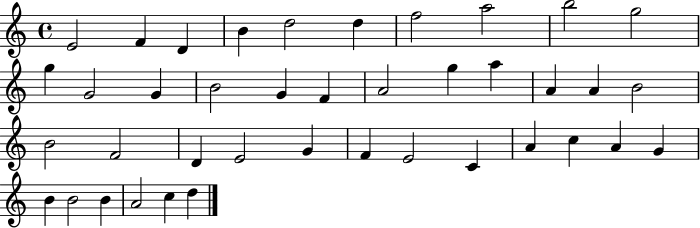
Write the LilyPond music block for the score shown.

{
  \clef treble
  \time 4/4
  \defaultTimeSignature
  \key c \major
  e'2 f'4 d'4 | b'4 d''2 d''4 | f''2 a''2 | b''2 g''2 | \break g''4 g'2 g'4 | b'2 g'4 f'4 | a'2 g''4 a''4 | a'4 a'4 b'2 | \break b'2 f'2 | d'4 e'2 g'4 | f'4 e'2 c'4 | a'4 c''4 a'4 g'4 | \break b'4 b'2 b'4 | a'2 c''4 d''4 | \bar "|."
}